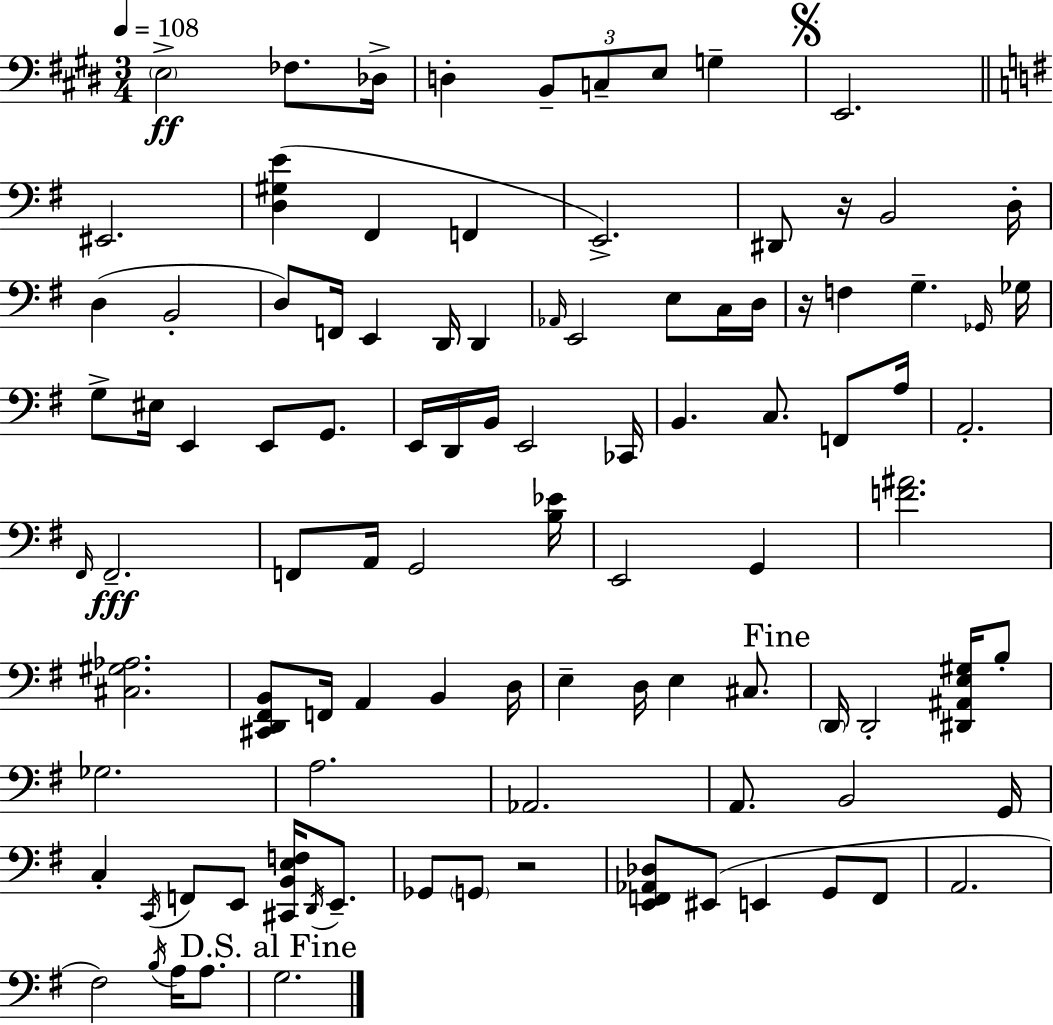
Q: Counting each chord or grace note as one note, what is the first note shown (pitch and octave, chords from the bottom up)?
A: E3